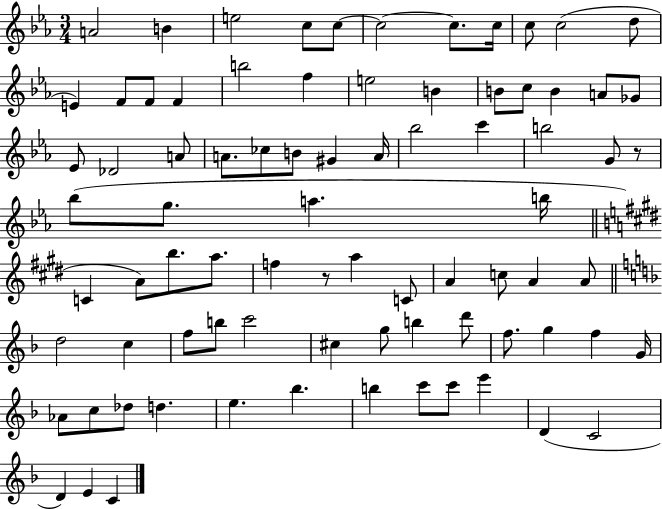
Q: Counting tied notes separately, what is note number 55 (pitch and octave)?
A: B5